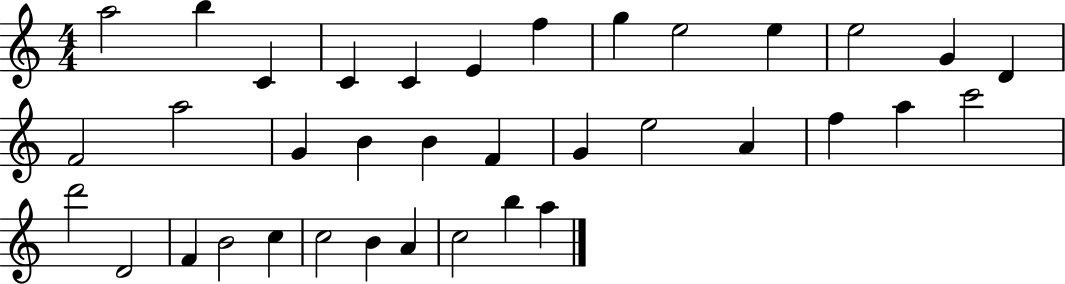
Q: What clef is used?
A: treble